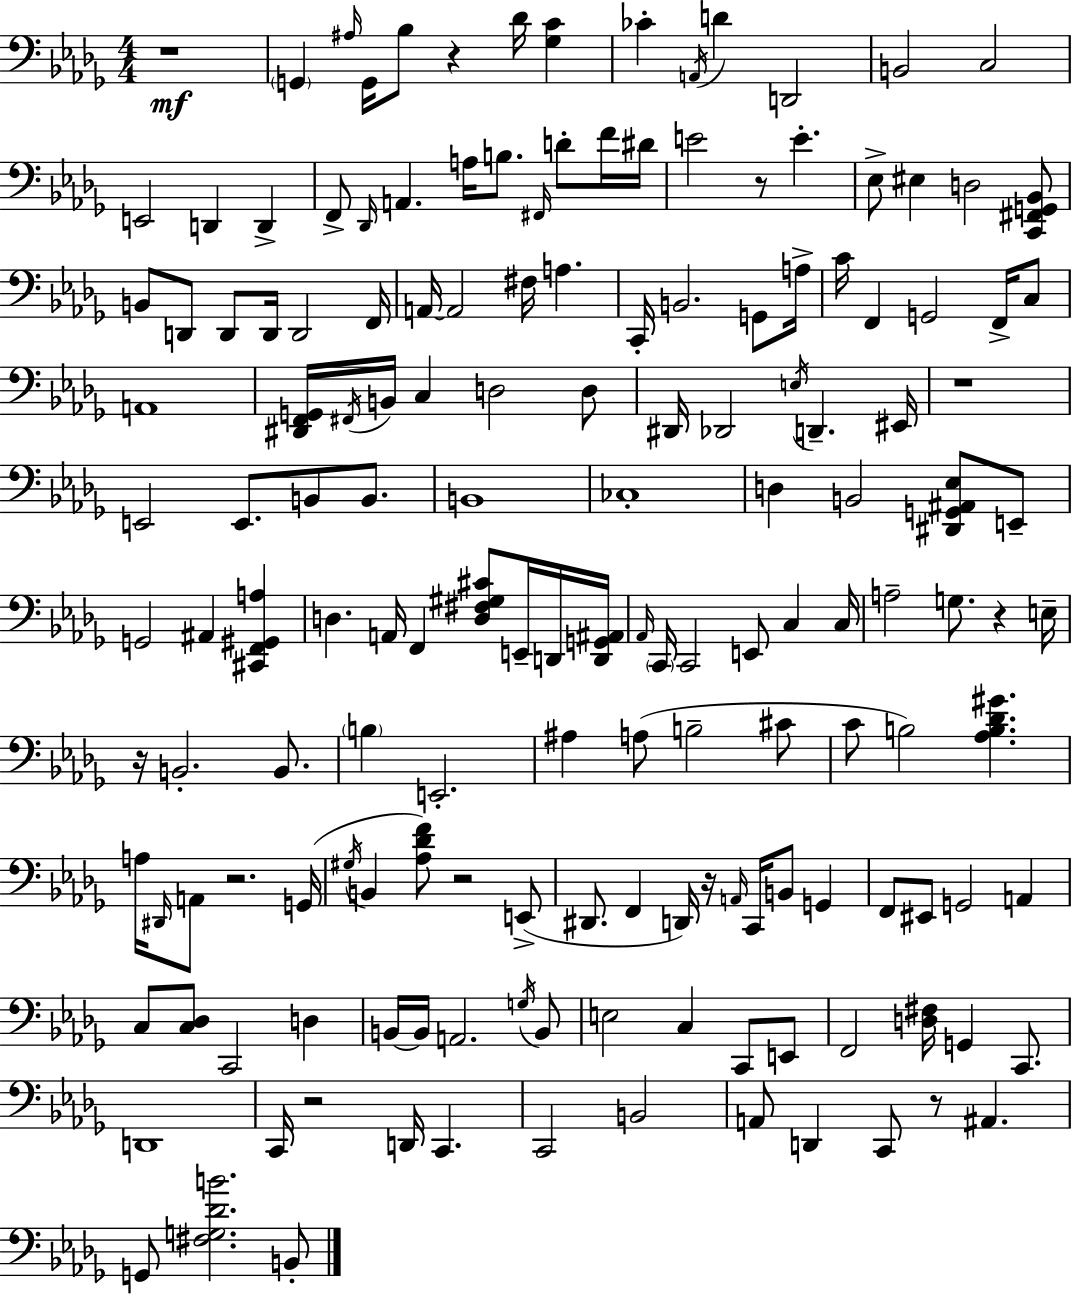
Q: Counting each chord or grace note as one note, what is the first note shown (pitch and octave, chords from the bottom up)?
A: G2